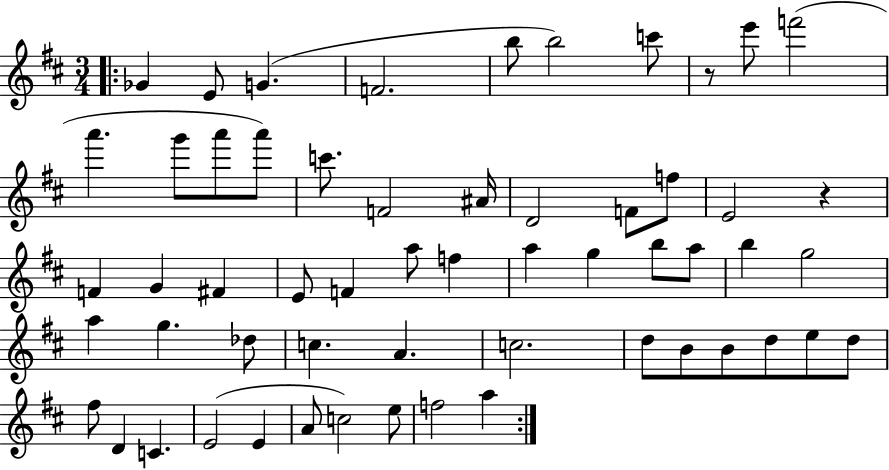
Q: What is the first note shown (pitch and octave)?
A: Gb4